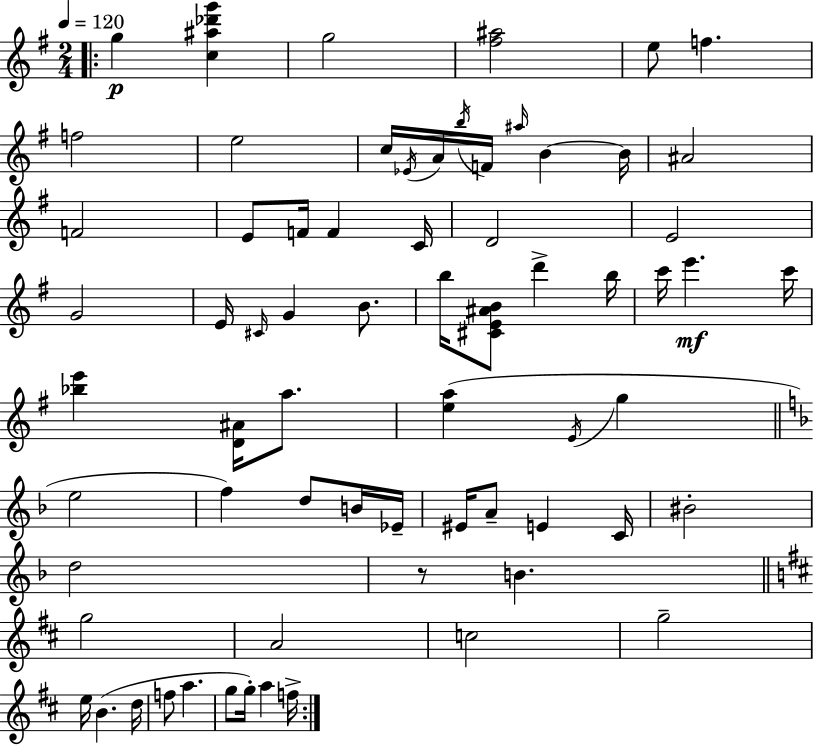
G5/q [C5,A#5,Db6,G6]/q G5/h [F#5,A#5]/h E5/e F5/q. F5/h E5/h C5/s {Eb4/s} A4/s {B5/s} F4/s {A#5/s} B4/q B4/s A#4/h F4/h E4/e F4/s F4/q C4/s D4/h E4/h G4/h E4/s {C#4/s} G4/q B4/e. B5/s [C#4,E4,A#4,B4]/e D6/q B5/s C6/s E6/q. C6/s [Bb5,E6]/q [D4,A#4]/s A5/e. [E5,A5]/q {E4/s} G5/q E5/h F5/q D5/e B4/s Eb4/s E#4/s A4/e E4/q C4/s B#4/h D5/h R/e B4/q. G5/h A4/h C5/h G5/h E5/s B4/q. D5/s F5/e A5/q. G5/e G5/s A5/q F5/s